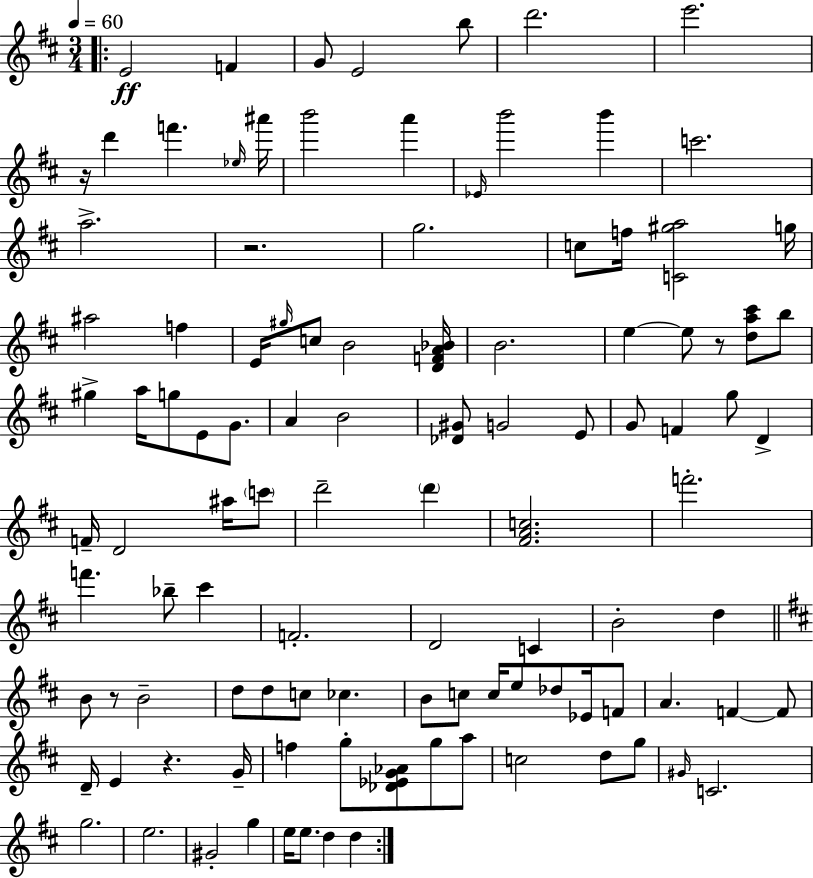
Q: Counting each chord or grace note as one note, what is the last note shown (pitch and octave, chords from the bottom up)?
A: D5